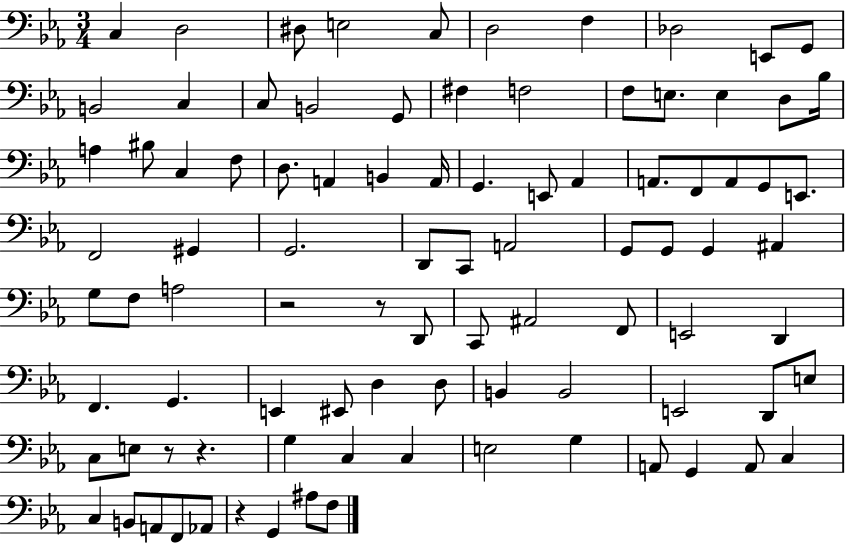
X:1
T:
M:3/4
L:1/8
K:Eb clef=bass
C,2 D,4 | ^D, =E,4 C, | D,4 F,2 | _D,4 =E,, G,, |
=B,,4 C,2 | C, =B,,4 G,, | ^F,2 =F,4 | F, =E,3/2 =E,2 D, B,/2 |
=A,2 ^B, C,2 F, | D,3/2 =A,,2 =B,,2 =A,,/2 | G,,3 =E,, A,,2 | =A,,3/2 F,, =A,, G,, =E,,3/2 |
F,,4 ^G,,2 | G,,6 | D,, C,, =A,,4 | G,, G,, G,,2 ^A,,2 |
G, F, =A,4 | z4 z D,, | C,, ^A,,4 F,, | =E,,4 D,,2 |
F,,3 G,,3 | =E,,2 ^E,, D,2 D, | =B,,2 =B,,4 | =E,,4 D,, =E, |
C, =E, z z3 | G,2 C,2 C,2 | =E,4 G,2 | =A,, G,,2 =A,, C,2 |
C,2 =B,, =A,, F,, _A,, | z2 G,,2 ^A, F, |]